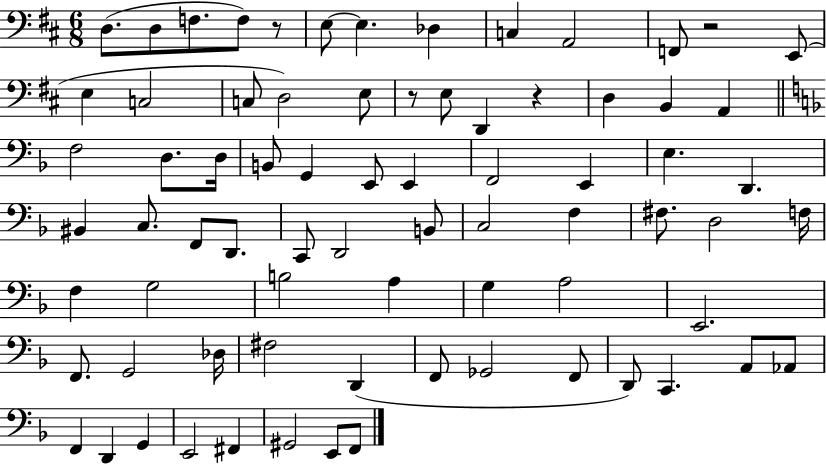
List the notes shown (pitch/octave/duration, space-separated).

D3/e. D3/e F3/e. F3/e R/e E3/e E3/q. Db3/q C3/q A2/h F2/e R/h E2/e E3/q C3/h C3/e D3/h E3/e R/e E3/e D2/q R/q D3/q B2/q A2/q F3/h D3/e. D3/s B2/e G2/q E2/e E2/q F2/h E2/q E3/q. D2/q. B#2/q C3/e. F2/e D2/e. C2/e D2/h B2/e C3/h F3/q F#3/e. D3/h F3/s F3/q G3/h B3/h A3/q G3/q A3/h E2/h. F2/e. G2/h Db3/s F#3/h D2/q F2/e Gb2/h F2/e D2/e C2/q. A2/e Ab2/e F2/q D2/q G2/q E2/h F#2/q G#2/h E2/e F2/e